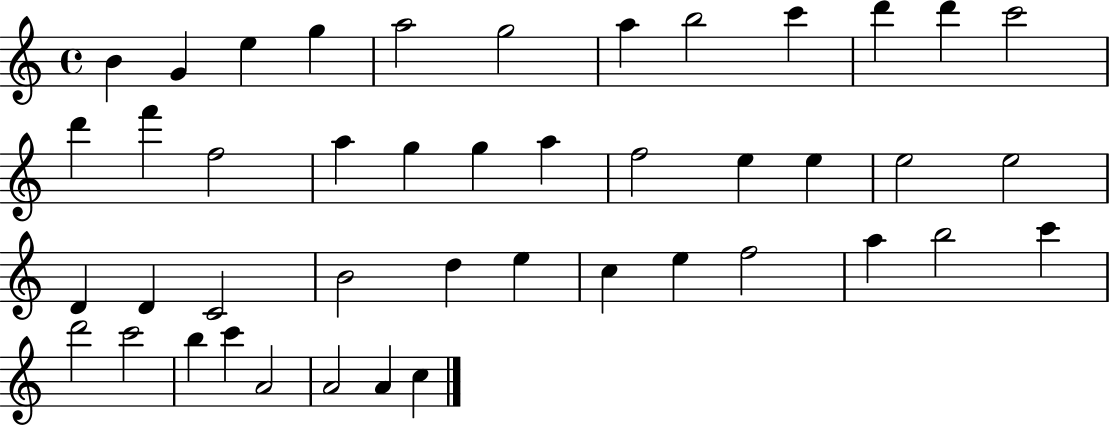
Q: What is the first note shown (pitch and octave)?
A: B4